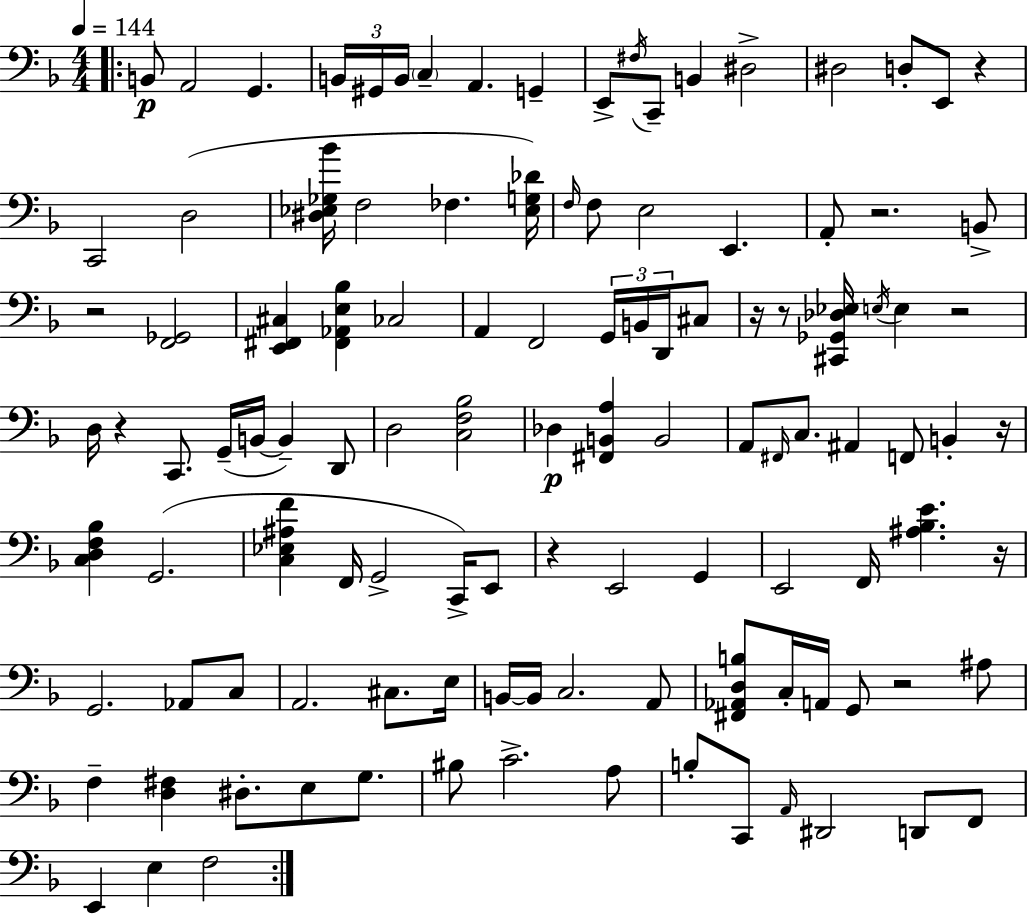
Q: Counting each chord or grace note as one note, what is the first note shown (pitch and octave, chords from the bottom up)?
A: B2